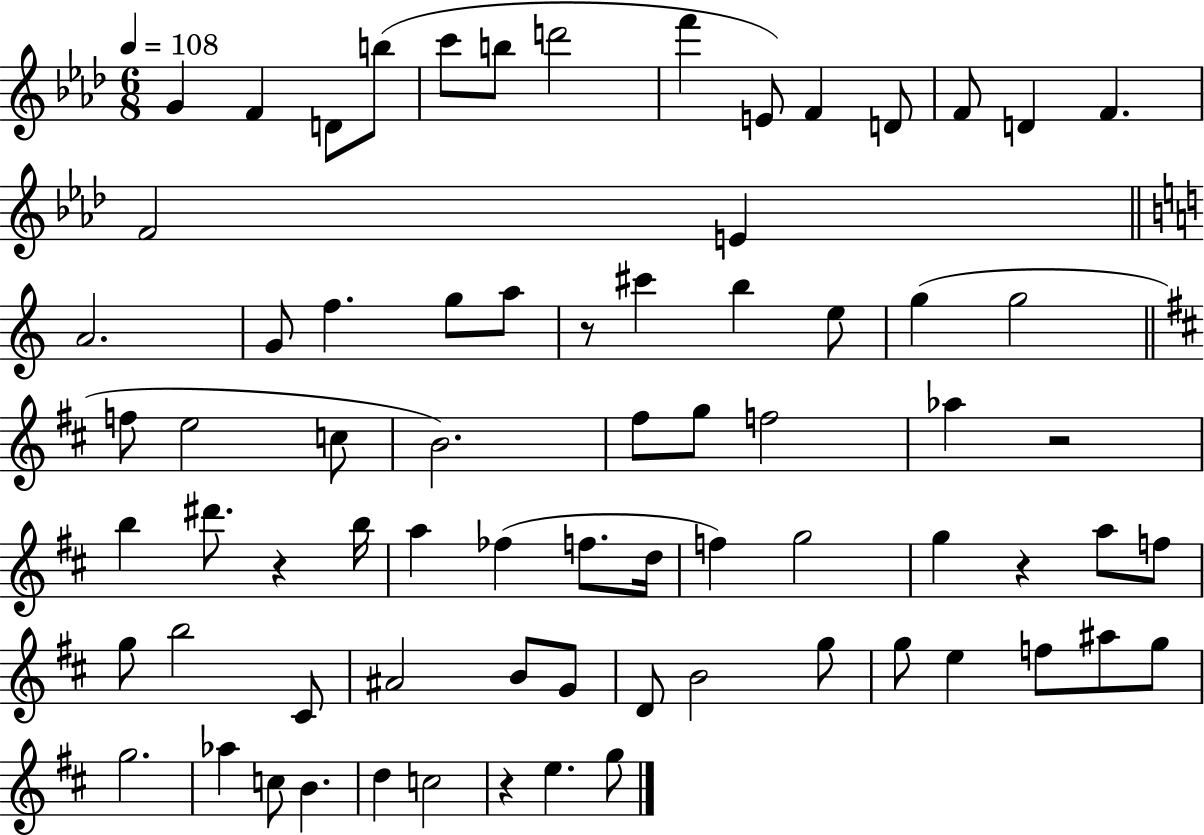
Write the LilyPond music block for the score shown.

{
  \clef treble
  \numericTimeSignature
  \time 6/8
  \key aes \major
  \tempo 4 = 108
  g'4 f'4 d'8 b''8( | c'''8 b''8 d'''2 | f'''4 e'8) f'4 d'8 | f'8 d'4 f'4. | \break f'2 e'4 | \bar "||" \break \key a \minor a'2. | g'8 f''4. g''8 a''8 | r8 cis'''4 b''4 e''8 | g''4( g''2 | \break \bar "||" \break \key d \major f''8 e''2 c''8 | b'2.) | fis''8 g''8 f''2 | aes''4 r2 | \break b''4 dis'''8. r4 b''16 | a''4 fes''4( f''8. d''16 | f''4) g''2 | g''4 r4 a''8 f''8 | \break g''8 b''2 cis'8 | ais'2 b'8 g'8 | d'8 b'2 g''8 | g''8 e''4 f''8 ais''8 g''8 | \break g''2. | aes''4 c''8 b'4. | d''4 c''2 | r4 e''4. g''8 | \break \bar "|."
}